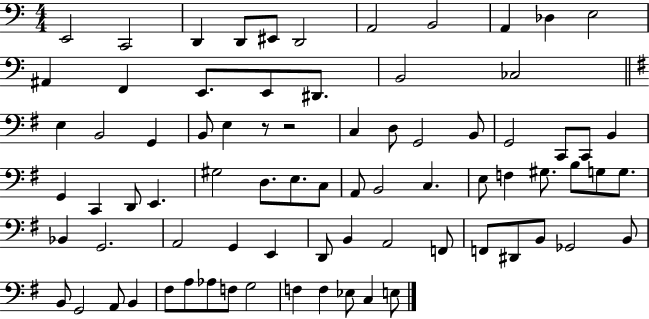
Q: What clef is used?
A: bass